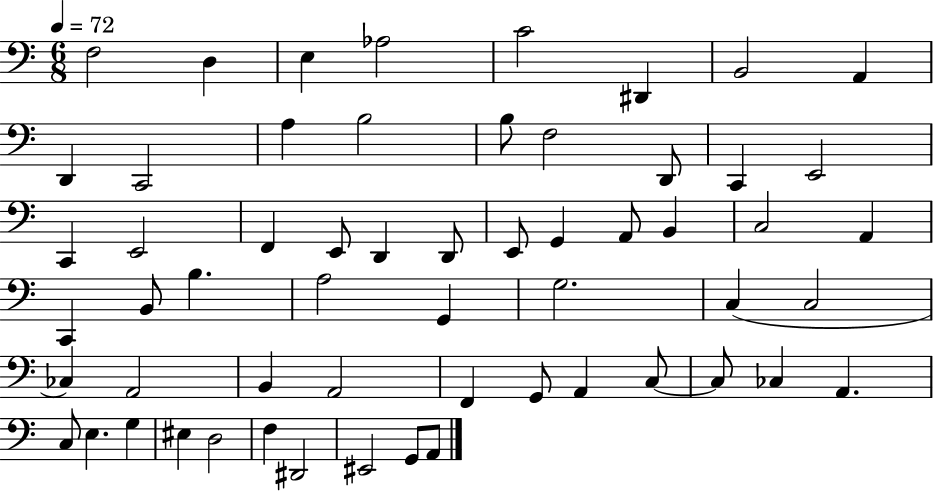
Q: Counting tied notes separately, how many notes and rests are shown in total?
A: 58